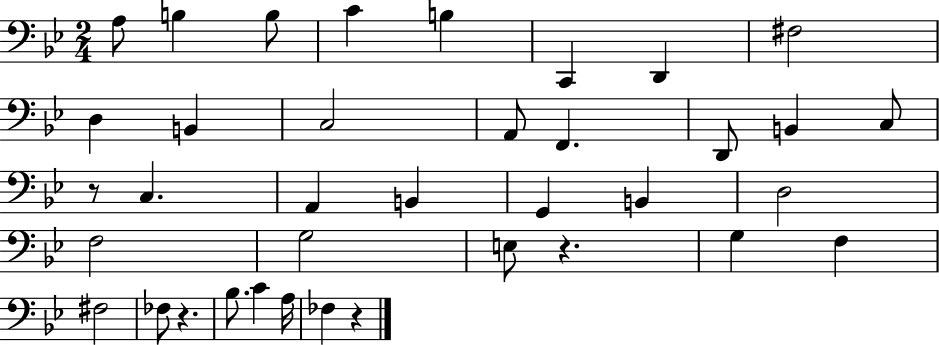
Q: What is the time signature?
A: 2/4